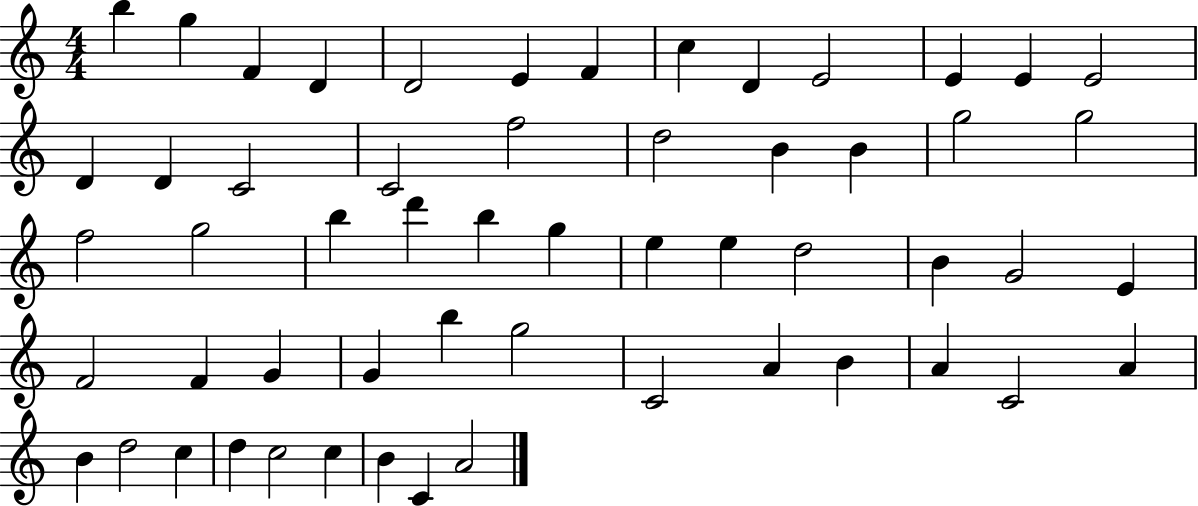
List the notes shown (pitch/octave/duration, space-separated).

B5/q G5/q F4/q D4/q D4/h E4/q F4/q C5/q D4/q E4/h E4/q E4/q E4/h D4/q D4/q C4/h C4/h F5/h D5/h B4/q B4/q G5/h G5/h F5/h G5/h B5/q D6/q B5/q G5/q E5/q E5/q D5/h B4/q G4/h E4/q F4/h F4/q G4/q G4/q B5/q G5/h C4/h A4/q B4/q A4/q C4/h A4/q B4/q D5/h C5/q D5/q C5/h C5/q B4/q C4/q A4/h